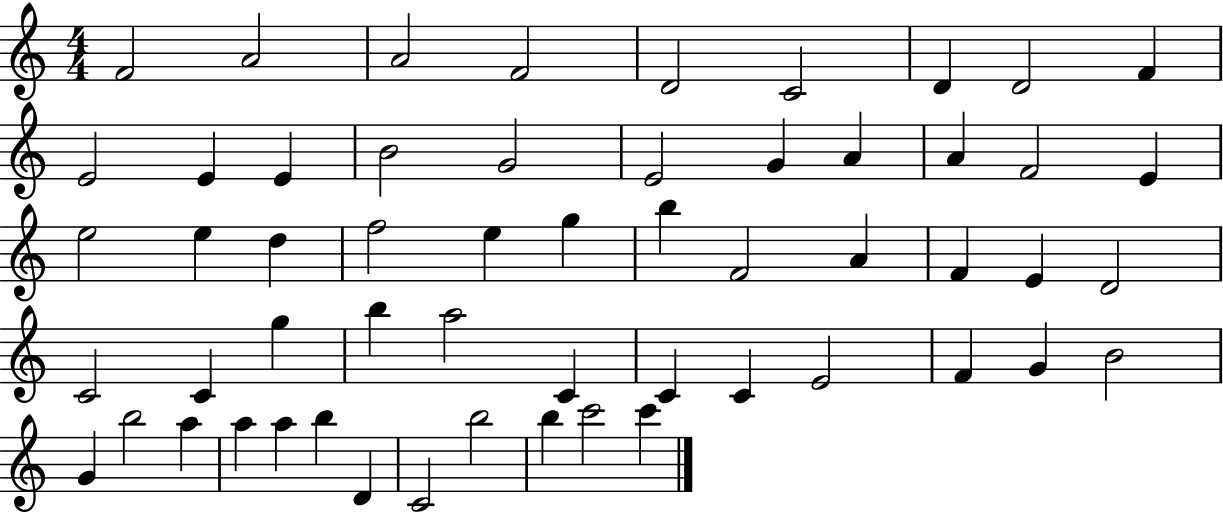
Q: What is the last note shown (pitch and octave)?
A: C6